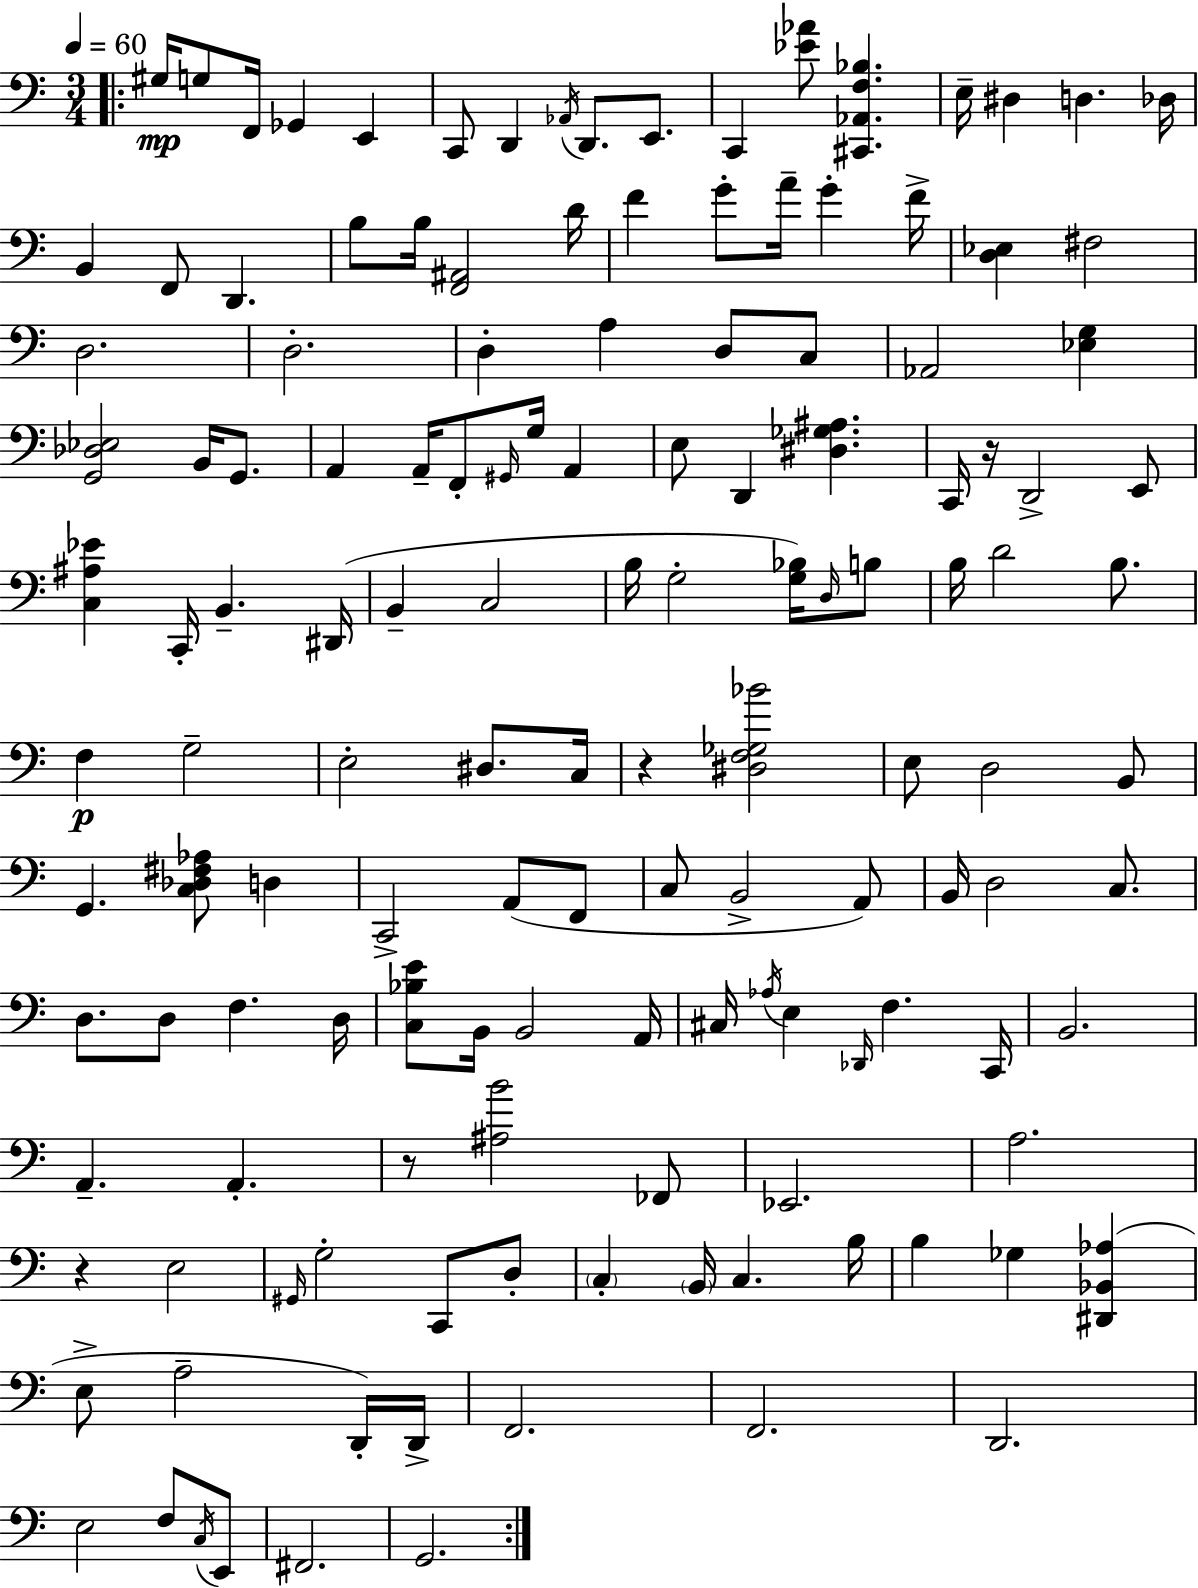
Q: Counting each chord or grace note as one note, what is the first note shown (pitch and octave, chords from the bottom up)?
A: G#3